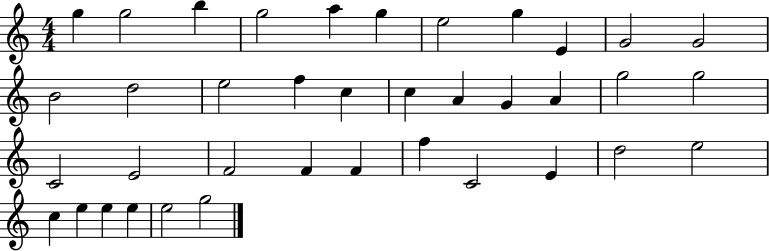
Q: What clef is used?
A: treble